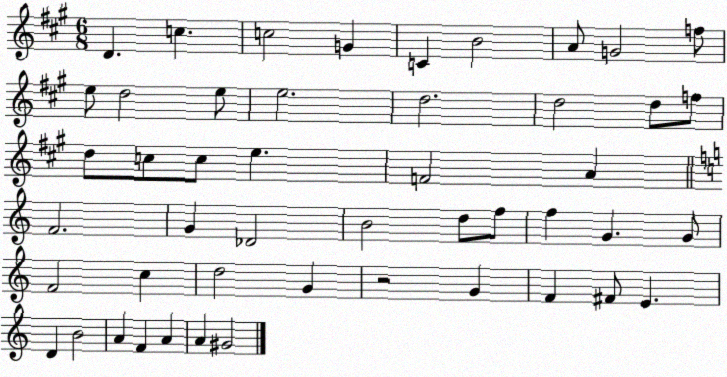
X:1
T:
M:6/8
L:1/8
K:A
D3 =c3 | =c4 =G2 | =C2 B4 | A =G4 =f |
e d4 e | e6 | d6 | d4 d =f |
d =c =c e3 | =F4 A2 ||
K:C
F6 | G2 _D4 | B4 d f | f2 G3 G |
F4 c2 | d4 G2 | z4 G2 | F2 ^F E3 |
D2 B4 | A2 F2 A2 | A2 ^G4 |]